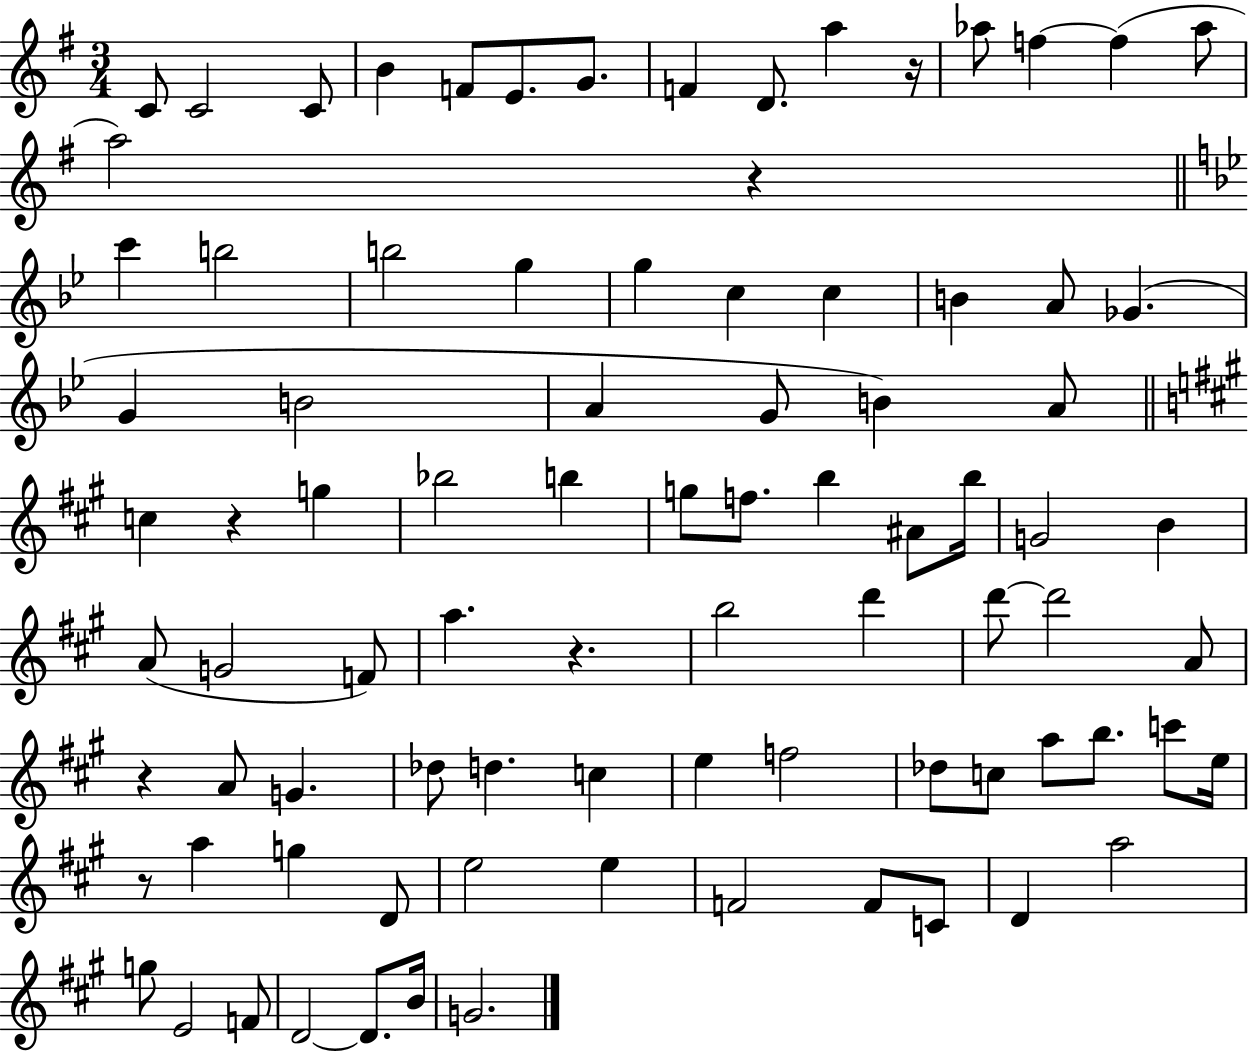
{
  \clef treble
  \numericTimeSignature
  \time 3/4
  \key g \major
  c'8 c'2 c'8 | b'4 f'8 e'8. g'8. | f'4 d'8. a''4 r16 | aes''8 f''4~ f''4( aes''8 | \break a''2) r4 | \bar "||" \break \key bes \major c'''4 b''2 | b''2 g''4 | g''4 c''4 c''4 | b'4 a'8 ges'4.( | \break g'4 b'2 | a'4 g'8 b'4) a'8 | \bar "||" \break \key a \major c''4 r4 g''4 | bes''2 b''4 | g''8 f''8. b''4 ais'8 b''16 | g'2 b'4 | \break a'8( g'2 f'8) | a''4. r4. | b''2 d'''4 | d'''8~ d'''2 a'8 | \break r4 a'8 g'4. | des''8 d''4. c''4 | e''4 f''2 | des''8 c''8 a''8 b''8. c'''8 e''16 | \break r8 a''4 g''4 d'8 | e''2 e''4 | f'2 f'8 c'8 | d'4 a''2 | \break g''8 e'2 f'8 | d'2~ d'8. b'16 | g'2. | \bar "|."
}